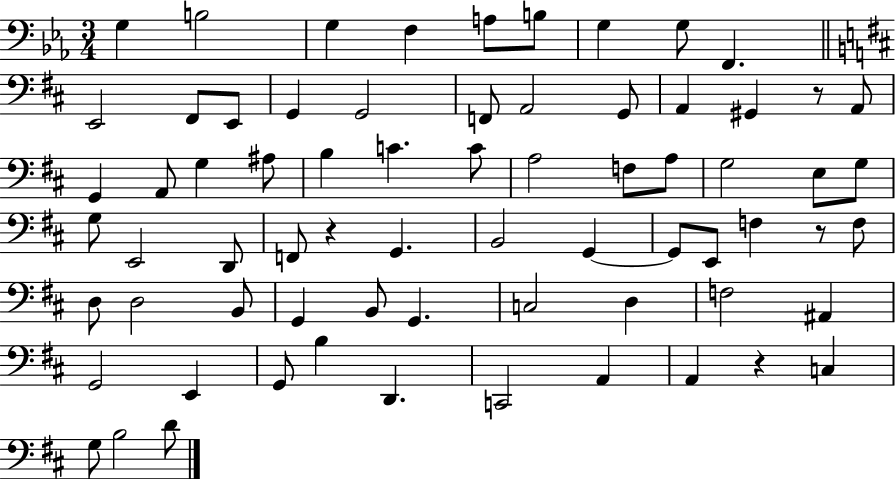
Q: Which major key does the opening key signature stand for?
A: Eb major